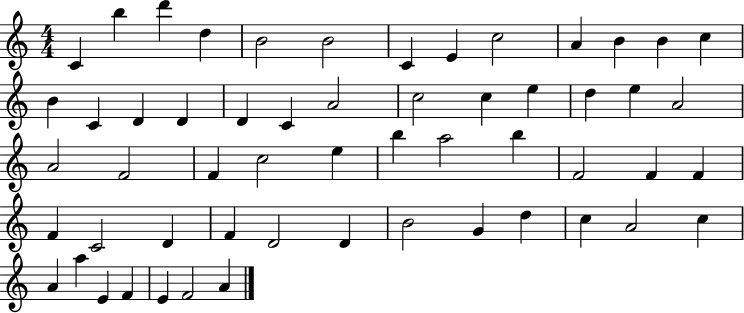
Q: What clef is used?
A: treble